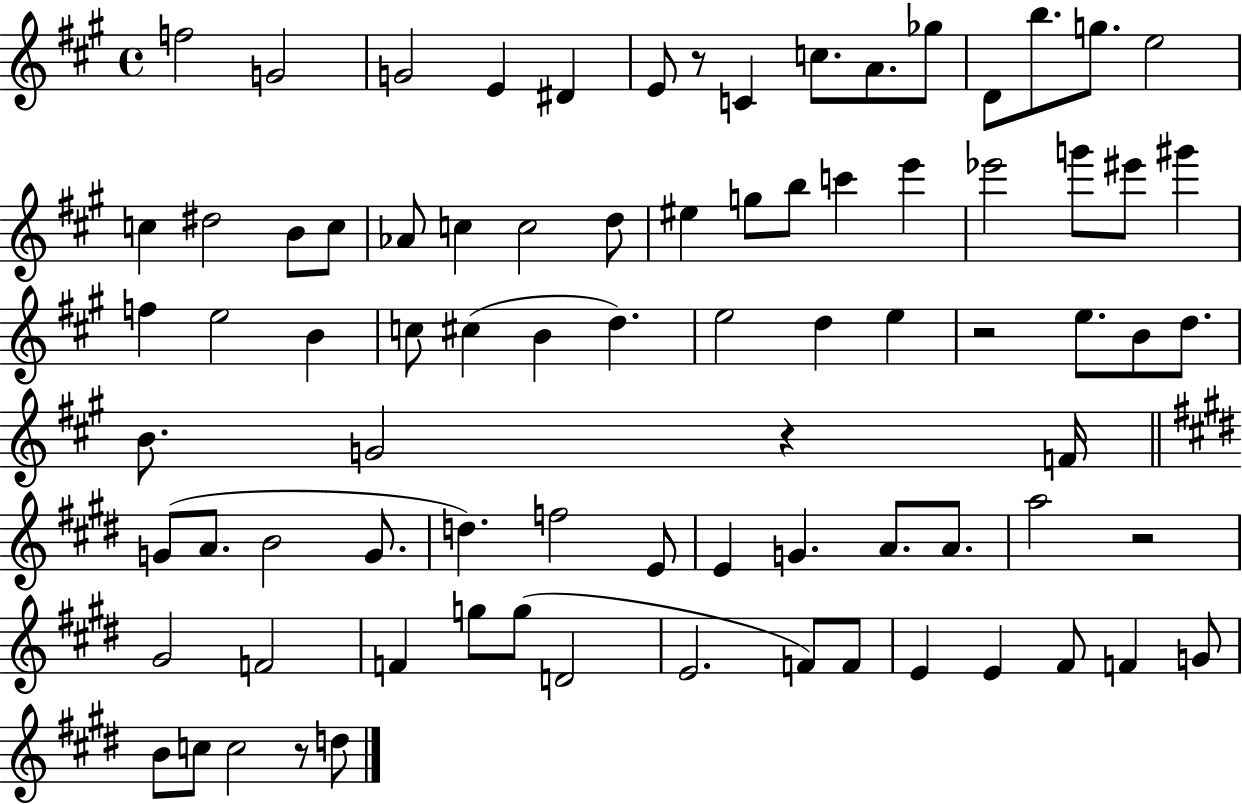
X:1
T:
M:C
L:1/8
K:A
=f4 =G4 | =G4 E2 ^D2 | E z =C2 =c3/2 A3/2 _g | D b3/2 =g3/2 e4 |
=c2 ^d4 B =c | _A =c2 =c4 d | ^e2 =g b =c'2 =e'2 | _e'4 =g' ^e' ^g'2 |
=f2 e4 B2 | =c (^c2 B2 d3) | e4 d2 e2 | z4 e3/2 B d3/2 |
B3/2 =G4 z2 =F/2 ||
K:E
(=G A3/2 B4 =G3/2 | =d3) =f4 E | E2 =G3 A3/2 A3/2 | a4 z4 |
G4 =F4 | =F2 =g (=g =D4 | E6 =F) =F | E2 E2 F =F2 =G |
B =c =c4 z =d |]